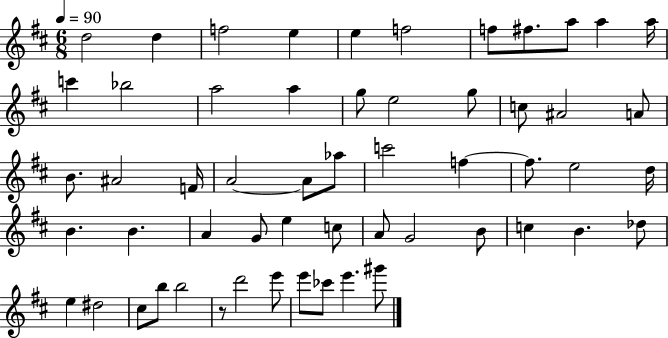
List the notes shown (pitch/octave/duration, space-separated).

D5/h D5/q F5/h E5/q E5/q F5/h F5/e F#5/e. A5/e A5/q A5/s C6/q Bb5/h A5/h A5/q G5/e E5/h G5/e C5/e A#4/h A4/e B4/e. A#4/h F4/s A4/h A4/e Ab5/e C6/h F5/q F5/e. E5/h D5/s B4/q. B4/q. A4/q G4/e E5/q C5/e A4/e G4/h B4/e C5/q B4/q. Db5/e E5/q D#5/h C#5/e B5/e B5/h R/e D6/h E6/e E6/e Cb6/e E6/q. G#6/e